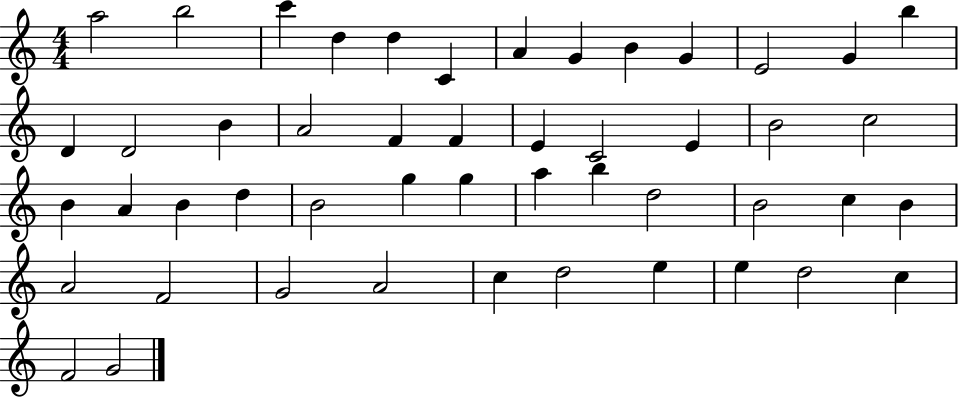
X:1
T:
M:4/4
L:1/8
K:C
a4 b4 | c'2 d2 d2 C2 | A2 G2 B2 G2 | E4 G2 b2 |
D2 D4 B2 | A4 F2 F2 | E2 C4 E2 | B4 c4 |
B2 A2 B2 d2 | B4 g2 g2 | a2 b2 d4 | B4 c2 B2 |
A4 F4 | G4 A4 | c2 d4 e2 | e2 d4 c2 |
F4 G4 |]